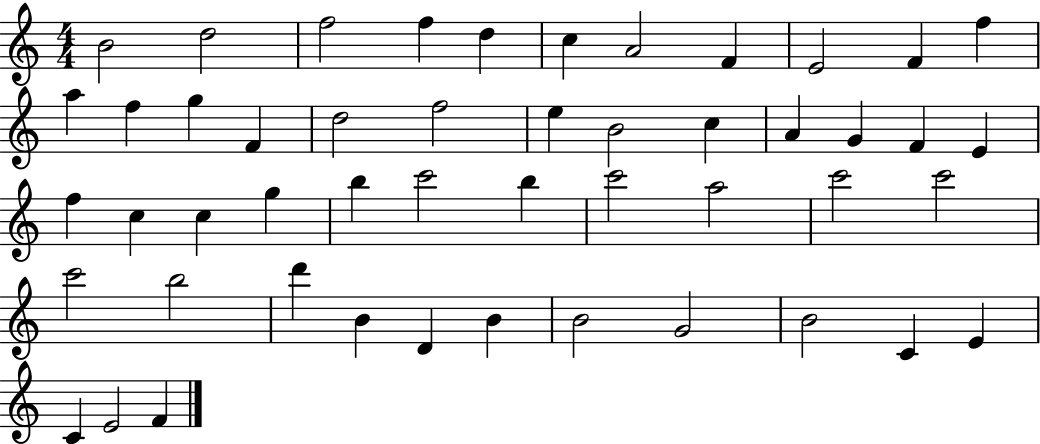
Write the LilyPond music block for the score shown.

{
  \clef treble
  \numericTimeSignature
  \time 4/4
  \key c \major
  b'2 d''2 | f''2 f''4 d''4 | c''4 a'2 f'4 | e'2 f'4 f''4 | \break a''4 f''4 g''4 f'4 | d''2 f''2 | e''4 b'2 c''4 | a'4 g'4 f'4 e'4 | \break f''4 c''4 c''4 g''4 | b''4 c'''2 b''4 | c'''2 a''2 | c'''2 c'''2 | \break c'''2 b''2 | d'''4 b'4 d'4 b'4 | b'2 g'2 | b'2 c'4 e'4 | \break c'4 e'2 f'4 | \bar "|."
}